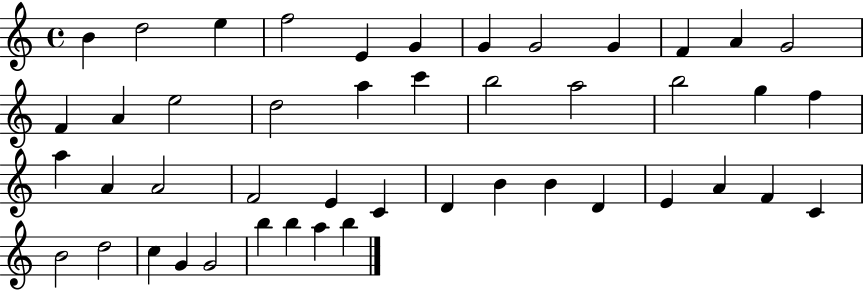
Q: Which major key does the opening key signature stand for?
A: C major